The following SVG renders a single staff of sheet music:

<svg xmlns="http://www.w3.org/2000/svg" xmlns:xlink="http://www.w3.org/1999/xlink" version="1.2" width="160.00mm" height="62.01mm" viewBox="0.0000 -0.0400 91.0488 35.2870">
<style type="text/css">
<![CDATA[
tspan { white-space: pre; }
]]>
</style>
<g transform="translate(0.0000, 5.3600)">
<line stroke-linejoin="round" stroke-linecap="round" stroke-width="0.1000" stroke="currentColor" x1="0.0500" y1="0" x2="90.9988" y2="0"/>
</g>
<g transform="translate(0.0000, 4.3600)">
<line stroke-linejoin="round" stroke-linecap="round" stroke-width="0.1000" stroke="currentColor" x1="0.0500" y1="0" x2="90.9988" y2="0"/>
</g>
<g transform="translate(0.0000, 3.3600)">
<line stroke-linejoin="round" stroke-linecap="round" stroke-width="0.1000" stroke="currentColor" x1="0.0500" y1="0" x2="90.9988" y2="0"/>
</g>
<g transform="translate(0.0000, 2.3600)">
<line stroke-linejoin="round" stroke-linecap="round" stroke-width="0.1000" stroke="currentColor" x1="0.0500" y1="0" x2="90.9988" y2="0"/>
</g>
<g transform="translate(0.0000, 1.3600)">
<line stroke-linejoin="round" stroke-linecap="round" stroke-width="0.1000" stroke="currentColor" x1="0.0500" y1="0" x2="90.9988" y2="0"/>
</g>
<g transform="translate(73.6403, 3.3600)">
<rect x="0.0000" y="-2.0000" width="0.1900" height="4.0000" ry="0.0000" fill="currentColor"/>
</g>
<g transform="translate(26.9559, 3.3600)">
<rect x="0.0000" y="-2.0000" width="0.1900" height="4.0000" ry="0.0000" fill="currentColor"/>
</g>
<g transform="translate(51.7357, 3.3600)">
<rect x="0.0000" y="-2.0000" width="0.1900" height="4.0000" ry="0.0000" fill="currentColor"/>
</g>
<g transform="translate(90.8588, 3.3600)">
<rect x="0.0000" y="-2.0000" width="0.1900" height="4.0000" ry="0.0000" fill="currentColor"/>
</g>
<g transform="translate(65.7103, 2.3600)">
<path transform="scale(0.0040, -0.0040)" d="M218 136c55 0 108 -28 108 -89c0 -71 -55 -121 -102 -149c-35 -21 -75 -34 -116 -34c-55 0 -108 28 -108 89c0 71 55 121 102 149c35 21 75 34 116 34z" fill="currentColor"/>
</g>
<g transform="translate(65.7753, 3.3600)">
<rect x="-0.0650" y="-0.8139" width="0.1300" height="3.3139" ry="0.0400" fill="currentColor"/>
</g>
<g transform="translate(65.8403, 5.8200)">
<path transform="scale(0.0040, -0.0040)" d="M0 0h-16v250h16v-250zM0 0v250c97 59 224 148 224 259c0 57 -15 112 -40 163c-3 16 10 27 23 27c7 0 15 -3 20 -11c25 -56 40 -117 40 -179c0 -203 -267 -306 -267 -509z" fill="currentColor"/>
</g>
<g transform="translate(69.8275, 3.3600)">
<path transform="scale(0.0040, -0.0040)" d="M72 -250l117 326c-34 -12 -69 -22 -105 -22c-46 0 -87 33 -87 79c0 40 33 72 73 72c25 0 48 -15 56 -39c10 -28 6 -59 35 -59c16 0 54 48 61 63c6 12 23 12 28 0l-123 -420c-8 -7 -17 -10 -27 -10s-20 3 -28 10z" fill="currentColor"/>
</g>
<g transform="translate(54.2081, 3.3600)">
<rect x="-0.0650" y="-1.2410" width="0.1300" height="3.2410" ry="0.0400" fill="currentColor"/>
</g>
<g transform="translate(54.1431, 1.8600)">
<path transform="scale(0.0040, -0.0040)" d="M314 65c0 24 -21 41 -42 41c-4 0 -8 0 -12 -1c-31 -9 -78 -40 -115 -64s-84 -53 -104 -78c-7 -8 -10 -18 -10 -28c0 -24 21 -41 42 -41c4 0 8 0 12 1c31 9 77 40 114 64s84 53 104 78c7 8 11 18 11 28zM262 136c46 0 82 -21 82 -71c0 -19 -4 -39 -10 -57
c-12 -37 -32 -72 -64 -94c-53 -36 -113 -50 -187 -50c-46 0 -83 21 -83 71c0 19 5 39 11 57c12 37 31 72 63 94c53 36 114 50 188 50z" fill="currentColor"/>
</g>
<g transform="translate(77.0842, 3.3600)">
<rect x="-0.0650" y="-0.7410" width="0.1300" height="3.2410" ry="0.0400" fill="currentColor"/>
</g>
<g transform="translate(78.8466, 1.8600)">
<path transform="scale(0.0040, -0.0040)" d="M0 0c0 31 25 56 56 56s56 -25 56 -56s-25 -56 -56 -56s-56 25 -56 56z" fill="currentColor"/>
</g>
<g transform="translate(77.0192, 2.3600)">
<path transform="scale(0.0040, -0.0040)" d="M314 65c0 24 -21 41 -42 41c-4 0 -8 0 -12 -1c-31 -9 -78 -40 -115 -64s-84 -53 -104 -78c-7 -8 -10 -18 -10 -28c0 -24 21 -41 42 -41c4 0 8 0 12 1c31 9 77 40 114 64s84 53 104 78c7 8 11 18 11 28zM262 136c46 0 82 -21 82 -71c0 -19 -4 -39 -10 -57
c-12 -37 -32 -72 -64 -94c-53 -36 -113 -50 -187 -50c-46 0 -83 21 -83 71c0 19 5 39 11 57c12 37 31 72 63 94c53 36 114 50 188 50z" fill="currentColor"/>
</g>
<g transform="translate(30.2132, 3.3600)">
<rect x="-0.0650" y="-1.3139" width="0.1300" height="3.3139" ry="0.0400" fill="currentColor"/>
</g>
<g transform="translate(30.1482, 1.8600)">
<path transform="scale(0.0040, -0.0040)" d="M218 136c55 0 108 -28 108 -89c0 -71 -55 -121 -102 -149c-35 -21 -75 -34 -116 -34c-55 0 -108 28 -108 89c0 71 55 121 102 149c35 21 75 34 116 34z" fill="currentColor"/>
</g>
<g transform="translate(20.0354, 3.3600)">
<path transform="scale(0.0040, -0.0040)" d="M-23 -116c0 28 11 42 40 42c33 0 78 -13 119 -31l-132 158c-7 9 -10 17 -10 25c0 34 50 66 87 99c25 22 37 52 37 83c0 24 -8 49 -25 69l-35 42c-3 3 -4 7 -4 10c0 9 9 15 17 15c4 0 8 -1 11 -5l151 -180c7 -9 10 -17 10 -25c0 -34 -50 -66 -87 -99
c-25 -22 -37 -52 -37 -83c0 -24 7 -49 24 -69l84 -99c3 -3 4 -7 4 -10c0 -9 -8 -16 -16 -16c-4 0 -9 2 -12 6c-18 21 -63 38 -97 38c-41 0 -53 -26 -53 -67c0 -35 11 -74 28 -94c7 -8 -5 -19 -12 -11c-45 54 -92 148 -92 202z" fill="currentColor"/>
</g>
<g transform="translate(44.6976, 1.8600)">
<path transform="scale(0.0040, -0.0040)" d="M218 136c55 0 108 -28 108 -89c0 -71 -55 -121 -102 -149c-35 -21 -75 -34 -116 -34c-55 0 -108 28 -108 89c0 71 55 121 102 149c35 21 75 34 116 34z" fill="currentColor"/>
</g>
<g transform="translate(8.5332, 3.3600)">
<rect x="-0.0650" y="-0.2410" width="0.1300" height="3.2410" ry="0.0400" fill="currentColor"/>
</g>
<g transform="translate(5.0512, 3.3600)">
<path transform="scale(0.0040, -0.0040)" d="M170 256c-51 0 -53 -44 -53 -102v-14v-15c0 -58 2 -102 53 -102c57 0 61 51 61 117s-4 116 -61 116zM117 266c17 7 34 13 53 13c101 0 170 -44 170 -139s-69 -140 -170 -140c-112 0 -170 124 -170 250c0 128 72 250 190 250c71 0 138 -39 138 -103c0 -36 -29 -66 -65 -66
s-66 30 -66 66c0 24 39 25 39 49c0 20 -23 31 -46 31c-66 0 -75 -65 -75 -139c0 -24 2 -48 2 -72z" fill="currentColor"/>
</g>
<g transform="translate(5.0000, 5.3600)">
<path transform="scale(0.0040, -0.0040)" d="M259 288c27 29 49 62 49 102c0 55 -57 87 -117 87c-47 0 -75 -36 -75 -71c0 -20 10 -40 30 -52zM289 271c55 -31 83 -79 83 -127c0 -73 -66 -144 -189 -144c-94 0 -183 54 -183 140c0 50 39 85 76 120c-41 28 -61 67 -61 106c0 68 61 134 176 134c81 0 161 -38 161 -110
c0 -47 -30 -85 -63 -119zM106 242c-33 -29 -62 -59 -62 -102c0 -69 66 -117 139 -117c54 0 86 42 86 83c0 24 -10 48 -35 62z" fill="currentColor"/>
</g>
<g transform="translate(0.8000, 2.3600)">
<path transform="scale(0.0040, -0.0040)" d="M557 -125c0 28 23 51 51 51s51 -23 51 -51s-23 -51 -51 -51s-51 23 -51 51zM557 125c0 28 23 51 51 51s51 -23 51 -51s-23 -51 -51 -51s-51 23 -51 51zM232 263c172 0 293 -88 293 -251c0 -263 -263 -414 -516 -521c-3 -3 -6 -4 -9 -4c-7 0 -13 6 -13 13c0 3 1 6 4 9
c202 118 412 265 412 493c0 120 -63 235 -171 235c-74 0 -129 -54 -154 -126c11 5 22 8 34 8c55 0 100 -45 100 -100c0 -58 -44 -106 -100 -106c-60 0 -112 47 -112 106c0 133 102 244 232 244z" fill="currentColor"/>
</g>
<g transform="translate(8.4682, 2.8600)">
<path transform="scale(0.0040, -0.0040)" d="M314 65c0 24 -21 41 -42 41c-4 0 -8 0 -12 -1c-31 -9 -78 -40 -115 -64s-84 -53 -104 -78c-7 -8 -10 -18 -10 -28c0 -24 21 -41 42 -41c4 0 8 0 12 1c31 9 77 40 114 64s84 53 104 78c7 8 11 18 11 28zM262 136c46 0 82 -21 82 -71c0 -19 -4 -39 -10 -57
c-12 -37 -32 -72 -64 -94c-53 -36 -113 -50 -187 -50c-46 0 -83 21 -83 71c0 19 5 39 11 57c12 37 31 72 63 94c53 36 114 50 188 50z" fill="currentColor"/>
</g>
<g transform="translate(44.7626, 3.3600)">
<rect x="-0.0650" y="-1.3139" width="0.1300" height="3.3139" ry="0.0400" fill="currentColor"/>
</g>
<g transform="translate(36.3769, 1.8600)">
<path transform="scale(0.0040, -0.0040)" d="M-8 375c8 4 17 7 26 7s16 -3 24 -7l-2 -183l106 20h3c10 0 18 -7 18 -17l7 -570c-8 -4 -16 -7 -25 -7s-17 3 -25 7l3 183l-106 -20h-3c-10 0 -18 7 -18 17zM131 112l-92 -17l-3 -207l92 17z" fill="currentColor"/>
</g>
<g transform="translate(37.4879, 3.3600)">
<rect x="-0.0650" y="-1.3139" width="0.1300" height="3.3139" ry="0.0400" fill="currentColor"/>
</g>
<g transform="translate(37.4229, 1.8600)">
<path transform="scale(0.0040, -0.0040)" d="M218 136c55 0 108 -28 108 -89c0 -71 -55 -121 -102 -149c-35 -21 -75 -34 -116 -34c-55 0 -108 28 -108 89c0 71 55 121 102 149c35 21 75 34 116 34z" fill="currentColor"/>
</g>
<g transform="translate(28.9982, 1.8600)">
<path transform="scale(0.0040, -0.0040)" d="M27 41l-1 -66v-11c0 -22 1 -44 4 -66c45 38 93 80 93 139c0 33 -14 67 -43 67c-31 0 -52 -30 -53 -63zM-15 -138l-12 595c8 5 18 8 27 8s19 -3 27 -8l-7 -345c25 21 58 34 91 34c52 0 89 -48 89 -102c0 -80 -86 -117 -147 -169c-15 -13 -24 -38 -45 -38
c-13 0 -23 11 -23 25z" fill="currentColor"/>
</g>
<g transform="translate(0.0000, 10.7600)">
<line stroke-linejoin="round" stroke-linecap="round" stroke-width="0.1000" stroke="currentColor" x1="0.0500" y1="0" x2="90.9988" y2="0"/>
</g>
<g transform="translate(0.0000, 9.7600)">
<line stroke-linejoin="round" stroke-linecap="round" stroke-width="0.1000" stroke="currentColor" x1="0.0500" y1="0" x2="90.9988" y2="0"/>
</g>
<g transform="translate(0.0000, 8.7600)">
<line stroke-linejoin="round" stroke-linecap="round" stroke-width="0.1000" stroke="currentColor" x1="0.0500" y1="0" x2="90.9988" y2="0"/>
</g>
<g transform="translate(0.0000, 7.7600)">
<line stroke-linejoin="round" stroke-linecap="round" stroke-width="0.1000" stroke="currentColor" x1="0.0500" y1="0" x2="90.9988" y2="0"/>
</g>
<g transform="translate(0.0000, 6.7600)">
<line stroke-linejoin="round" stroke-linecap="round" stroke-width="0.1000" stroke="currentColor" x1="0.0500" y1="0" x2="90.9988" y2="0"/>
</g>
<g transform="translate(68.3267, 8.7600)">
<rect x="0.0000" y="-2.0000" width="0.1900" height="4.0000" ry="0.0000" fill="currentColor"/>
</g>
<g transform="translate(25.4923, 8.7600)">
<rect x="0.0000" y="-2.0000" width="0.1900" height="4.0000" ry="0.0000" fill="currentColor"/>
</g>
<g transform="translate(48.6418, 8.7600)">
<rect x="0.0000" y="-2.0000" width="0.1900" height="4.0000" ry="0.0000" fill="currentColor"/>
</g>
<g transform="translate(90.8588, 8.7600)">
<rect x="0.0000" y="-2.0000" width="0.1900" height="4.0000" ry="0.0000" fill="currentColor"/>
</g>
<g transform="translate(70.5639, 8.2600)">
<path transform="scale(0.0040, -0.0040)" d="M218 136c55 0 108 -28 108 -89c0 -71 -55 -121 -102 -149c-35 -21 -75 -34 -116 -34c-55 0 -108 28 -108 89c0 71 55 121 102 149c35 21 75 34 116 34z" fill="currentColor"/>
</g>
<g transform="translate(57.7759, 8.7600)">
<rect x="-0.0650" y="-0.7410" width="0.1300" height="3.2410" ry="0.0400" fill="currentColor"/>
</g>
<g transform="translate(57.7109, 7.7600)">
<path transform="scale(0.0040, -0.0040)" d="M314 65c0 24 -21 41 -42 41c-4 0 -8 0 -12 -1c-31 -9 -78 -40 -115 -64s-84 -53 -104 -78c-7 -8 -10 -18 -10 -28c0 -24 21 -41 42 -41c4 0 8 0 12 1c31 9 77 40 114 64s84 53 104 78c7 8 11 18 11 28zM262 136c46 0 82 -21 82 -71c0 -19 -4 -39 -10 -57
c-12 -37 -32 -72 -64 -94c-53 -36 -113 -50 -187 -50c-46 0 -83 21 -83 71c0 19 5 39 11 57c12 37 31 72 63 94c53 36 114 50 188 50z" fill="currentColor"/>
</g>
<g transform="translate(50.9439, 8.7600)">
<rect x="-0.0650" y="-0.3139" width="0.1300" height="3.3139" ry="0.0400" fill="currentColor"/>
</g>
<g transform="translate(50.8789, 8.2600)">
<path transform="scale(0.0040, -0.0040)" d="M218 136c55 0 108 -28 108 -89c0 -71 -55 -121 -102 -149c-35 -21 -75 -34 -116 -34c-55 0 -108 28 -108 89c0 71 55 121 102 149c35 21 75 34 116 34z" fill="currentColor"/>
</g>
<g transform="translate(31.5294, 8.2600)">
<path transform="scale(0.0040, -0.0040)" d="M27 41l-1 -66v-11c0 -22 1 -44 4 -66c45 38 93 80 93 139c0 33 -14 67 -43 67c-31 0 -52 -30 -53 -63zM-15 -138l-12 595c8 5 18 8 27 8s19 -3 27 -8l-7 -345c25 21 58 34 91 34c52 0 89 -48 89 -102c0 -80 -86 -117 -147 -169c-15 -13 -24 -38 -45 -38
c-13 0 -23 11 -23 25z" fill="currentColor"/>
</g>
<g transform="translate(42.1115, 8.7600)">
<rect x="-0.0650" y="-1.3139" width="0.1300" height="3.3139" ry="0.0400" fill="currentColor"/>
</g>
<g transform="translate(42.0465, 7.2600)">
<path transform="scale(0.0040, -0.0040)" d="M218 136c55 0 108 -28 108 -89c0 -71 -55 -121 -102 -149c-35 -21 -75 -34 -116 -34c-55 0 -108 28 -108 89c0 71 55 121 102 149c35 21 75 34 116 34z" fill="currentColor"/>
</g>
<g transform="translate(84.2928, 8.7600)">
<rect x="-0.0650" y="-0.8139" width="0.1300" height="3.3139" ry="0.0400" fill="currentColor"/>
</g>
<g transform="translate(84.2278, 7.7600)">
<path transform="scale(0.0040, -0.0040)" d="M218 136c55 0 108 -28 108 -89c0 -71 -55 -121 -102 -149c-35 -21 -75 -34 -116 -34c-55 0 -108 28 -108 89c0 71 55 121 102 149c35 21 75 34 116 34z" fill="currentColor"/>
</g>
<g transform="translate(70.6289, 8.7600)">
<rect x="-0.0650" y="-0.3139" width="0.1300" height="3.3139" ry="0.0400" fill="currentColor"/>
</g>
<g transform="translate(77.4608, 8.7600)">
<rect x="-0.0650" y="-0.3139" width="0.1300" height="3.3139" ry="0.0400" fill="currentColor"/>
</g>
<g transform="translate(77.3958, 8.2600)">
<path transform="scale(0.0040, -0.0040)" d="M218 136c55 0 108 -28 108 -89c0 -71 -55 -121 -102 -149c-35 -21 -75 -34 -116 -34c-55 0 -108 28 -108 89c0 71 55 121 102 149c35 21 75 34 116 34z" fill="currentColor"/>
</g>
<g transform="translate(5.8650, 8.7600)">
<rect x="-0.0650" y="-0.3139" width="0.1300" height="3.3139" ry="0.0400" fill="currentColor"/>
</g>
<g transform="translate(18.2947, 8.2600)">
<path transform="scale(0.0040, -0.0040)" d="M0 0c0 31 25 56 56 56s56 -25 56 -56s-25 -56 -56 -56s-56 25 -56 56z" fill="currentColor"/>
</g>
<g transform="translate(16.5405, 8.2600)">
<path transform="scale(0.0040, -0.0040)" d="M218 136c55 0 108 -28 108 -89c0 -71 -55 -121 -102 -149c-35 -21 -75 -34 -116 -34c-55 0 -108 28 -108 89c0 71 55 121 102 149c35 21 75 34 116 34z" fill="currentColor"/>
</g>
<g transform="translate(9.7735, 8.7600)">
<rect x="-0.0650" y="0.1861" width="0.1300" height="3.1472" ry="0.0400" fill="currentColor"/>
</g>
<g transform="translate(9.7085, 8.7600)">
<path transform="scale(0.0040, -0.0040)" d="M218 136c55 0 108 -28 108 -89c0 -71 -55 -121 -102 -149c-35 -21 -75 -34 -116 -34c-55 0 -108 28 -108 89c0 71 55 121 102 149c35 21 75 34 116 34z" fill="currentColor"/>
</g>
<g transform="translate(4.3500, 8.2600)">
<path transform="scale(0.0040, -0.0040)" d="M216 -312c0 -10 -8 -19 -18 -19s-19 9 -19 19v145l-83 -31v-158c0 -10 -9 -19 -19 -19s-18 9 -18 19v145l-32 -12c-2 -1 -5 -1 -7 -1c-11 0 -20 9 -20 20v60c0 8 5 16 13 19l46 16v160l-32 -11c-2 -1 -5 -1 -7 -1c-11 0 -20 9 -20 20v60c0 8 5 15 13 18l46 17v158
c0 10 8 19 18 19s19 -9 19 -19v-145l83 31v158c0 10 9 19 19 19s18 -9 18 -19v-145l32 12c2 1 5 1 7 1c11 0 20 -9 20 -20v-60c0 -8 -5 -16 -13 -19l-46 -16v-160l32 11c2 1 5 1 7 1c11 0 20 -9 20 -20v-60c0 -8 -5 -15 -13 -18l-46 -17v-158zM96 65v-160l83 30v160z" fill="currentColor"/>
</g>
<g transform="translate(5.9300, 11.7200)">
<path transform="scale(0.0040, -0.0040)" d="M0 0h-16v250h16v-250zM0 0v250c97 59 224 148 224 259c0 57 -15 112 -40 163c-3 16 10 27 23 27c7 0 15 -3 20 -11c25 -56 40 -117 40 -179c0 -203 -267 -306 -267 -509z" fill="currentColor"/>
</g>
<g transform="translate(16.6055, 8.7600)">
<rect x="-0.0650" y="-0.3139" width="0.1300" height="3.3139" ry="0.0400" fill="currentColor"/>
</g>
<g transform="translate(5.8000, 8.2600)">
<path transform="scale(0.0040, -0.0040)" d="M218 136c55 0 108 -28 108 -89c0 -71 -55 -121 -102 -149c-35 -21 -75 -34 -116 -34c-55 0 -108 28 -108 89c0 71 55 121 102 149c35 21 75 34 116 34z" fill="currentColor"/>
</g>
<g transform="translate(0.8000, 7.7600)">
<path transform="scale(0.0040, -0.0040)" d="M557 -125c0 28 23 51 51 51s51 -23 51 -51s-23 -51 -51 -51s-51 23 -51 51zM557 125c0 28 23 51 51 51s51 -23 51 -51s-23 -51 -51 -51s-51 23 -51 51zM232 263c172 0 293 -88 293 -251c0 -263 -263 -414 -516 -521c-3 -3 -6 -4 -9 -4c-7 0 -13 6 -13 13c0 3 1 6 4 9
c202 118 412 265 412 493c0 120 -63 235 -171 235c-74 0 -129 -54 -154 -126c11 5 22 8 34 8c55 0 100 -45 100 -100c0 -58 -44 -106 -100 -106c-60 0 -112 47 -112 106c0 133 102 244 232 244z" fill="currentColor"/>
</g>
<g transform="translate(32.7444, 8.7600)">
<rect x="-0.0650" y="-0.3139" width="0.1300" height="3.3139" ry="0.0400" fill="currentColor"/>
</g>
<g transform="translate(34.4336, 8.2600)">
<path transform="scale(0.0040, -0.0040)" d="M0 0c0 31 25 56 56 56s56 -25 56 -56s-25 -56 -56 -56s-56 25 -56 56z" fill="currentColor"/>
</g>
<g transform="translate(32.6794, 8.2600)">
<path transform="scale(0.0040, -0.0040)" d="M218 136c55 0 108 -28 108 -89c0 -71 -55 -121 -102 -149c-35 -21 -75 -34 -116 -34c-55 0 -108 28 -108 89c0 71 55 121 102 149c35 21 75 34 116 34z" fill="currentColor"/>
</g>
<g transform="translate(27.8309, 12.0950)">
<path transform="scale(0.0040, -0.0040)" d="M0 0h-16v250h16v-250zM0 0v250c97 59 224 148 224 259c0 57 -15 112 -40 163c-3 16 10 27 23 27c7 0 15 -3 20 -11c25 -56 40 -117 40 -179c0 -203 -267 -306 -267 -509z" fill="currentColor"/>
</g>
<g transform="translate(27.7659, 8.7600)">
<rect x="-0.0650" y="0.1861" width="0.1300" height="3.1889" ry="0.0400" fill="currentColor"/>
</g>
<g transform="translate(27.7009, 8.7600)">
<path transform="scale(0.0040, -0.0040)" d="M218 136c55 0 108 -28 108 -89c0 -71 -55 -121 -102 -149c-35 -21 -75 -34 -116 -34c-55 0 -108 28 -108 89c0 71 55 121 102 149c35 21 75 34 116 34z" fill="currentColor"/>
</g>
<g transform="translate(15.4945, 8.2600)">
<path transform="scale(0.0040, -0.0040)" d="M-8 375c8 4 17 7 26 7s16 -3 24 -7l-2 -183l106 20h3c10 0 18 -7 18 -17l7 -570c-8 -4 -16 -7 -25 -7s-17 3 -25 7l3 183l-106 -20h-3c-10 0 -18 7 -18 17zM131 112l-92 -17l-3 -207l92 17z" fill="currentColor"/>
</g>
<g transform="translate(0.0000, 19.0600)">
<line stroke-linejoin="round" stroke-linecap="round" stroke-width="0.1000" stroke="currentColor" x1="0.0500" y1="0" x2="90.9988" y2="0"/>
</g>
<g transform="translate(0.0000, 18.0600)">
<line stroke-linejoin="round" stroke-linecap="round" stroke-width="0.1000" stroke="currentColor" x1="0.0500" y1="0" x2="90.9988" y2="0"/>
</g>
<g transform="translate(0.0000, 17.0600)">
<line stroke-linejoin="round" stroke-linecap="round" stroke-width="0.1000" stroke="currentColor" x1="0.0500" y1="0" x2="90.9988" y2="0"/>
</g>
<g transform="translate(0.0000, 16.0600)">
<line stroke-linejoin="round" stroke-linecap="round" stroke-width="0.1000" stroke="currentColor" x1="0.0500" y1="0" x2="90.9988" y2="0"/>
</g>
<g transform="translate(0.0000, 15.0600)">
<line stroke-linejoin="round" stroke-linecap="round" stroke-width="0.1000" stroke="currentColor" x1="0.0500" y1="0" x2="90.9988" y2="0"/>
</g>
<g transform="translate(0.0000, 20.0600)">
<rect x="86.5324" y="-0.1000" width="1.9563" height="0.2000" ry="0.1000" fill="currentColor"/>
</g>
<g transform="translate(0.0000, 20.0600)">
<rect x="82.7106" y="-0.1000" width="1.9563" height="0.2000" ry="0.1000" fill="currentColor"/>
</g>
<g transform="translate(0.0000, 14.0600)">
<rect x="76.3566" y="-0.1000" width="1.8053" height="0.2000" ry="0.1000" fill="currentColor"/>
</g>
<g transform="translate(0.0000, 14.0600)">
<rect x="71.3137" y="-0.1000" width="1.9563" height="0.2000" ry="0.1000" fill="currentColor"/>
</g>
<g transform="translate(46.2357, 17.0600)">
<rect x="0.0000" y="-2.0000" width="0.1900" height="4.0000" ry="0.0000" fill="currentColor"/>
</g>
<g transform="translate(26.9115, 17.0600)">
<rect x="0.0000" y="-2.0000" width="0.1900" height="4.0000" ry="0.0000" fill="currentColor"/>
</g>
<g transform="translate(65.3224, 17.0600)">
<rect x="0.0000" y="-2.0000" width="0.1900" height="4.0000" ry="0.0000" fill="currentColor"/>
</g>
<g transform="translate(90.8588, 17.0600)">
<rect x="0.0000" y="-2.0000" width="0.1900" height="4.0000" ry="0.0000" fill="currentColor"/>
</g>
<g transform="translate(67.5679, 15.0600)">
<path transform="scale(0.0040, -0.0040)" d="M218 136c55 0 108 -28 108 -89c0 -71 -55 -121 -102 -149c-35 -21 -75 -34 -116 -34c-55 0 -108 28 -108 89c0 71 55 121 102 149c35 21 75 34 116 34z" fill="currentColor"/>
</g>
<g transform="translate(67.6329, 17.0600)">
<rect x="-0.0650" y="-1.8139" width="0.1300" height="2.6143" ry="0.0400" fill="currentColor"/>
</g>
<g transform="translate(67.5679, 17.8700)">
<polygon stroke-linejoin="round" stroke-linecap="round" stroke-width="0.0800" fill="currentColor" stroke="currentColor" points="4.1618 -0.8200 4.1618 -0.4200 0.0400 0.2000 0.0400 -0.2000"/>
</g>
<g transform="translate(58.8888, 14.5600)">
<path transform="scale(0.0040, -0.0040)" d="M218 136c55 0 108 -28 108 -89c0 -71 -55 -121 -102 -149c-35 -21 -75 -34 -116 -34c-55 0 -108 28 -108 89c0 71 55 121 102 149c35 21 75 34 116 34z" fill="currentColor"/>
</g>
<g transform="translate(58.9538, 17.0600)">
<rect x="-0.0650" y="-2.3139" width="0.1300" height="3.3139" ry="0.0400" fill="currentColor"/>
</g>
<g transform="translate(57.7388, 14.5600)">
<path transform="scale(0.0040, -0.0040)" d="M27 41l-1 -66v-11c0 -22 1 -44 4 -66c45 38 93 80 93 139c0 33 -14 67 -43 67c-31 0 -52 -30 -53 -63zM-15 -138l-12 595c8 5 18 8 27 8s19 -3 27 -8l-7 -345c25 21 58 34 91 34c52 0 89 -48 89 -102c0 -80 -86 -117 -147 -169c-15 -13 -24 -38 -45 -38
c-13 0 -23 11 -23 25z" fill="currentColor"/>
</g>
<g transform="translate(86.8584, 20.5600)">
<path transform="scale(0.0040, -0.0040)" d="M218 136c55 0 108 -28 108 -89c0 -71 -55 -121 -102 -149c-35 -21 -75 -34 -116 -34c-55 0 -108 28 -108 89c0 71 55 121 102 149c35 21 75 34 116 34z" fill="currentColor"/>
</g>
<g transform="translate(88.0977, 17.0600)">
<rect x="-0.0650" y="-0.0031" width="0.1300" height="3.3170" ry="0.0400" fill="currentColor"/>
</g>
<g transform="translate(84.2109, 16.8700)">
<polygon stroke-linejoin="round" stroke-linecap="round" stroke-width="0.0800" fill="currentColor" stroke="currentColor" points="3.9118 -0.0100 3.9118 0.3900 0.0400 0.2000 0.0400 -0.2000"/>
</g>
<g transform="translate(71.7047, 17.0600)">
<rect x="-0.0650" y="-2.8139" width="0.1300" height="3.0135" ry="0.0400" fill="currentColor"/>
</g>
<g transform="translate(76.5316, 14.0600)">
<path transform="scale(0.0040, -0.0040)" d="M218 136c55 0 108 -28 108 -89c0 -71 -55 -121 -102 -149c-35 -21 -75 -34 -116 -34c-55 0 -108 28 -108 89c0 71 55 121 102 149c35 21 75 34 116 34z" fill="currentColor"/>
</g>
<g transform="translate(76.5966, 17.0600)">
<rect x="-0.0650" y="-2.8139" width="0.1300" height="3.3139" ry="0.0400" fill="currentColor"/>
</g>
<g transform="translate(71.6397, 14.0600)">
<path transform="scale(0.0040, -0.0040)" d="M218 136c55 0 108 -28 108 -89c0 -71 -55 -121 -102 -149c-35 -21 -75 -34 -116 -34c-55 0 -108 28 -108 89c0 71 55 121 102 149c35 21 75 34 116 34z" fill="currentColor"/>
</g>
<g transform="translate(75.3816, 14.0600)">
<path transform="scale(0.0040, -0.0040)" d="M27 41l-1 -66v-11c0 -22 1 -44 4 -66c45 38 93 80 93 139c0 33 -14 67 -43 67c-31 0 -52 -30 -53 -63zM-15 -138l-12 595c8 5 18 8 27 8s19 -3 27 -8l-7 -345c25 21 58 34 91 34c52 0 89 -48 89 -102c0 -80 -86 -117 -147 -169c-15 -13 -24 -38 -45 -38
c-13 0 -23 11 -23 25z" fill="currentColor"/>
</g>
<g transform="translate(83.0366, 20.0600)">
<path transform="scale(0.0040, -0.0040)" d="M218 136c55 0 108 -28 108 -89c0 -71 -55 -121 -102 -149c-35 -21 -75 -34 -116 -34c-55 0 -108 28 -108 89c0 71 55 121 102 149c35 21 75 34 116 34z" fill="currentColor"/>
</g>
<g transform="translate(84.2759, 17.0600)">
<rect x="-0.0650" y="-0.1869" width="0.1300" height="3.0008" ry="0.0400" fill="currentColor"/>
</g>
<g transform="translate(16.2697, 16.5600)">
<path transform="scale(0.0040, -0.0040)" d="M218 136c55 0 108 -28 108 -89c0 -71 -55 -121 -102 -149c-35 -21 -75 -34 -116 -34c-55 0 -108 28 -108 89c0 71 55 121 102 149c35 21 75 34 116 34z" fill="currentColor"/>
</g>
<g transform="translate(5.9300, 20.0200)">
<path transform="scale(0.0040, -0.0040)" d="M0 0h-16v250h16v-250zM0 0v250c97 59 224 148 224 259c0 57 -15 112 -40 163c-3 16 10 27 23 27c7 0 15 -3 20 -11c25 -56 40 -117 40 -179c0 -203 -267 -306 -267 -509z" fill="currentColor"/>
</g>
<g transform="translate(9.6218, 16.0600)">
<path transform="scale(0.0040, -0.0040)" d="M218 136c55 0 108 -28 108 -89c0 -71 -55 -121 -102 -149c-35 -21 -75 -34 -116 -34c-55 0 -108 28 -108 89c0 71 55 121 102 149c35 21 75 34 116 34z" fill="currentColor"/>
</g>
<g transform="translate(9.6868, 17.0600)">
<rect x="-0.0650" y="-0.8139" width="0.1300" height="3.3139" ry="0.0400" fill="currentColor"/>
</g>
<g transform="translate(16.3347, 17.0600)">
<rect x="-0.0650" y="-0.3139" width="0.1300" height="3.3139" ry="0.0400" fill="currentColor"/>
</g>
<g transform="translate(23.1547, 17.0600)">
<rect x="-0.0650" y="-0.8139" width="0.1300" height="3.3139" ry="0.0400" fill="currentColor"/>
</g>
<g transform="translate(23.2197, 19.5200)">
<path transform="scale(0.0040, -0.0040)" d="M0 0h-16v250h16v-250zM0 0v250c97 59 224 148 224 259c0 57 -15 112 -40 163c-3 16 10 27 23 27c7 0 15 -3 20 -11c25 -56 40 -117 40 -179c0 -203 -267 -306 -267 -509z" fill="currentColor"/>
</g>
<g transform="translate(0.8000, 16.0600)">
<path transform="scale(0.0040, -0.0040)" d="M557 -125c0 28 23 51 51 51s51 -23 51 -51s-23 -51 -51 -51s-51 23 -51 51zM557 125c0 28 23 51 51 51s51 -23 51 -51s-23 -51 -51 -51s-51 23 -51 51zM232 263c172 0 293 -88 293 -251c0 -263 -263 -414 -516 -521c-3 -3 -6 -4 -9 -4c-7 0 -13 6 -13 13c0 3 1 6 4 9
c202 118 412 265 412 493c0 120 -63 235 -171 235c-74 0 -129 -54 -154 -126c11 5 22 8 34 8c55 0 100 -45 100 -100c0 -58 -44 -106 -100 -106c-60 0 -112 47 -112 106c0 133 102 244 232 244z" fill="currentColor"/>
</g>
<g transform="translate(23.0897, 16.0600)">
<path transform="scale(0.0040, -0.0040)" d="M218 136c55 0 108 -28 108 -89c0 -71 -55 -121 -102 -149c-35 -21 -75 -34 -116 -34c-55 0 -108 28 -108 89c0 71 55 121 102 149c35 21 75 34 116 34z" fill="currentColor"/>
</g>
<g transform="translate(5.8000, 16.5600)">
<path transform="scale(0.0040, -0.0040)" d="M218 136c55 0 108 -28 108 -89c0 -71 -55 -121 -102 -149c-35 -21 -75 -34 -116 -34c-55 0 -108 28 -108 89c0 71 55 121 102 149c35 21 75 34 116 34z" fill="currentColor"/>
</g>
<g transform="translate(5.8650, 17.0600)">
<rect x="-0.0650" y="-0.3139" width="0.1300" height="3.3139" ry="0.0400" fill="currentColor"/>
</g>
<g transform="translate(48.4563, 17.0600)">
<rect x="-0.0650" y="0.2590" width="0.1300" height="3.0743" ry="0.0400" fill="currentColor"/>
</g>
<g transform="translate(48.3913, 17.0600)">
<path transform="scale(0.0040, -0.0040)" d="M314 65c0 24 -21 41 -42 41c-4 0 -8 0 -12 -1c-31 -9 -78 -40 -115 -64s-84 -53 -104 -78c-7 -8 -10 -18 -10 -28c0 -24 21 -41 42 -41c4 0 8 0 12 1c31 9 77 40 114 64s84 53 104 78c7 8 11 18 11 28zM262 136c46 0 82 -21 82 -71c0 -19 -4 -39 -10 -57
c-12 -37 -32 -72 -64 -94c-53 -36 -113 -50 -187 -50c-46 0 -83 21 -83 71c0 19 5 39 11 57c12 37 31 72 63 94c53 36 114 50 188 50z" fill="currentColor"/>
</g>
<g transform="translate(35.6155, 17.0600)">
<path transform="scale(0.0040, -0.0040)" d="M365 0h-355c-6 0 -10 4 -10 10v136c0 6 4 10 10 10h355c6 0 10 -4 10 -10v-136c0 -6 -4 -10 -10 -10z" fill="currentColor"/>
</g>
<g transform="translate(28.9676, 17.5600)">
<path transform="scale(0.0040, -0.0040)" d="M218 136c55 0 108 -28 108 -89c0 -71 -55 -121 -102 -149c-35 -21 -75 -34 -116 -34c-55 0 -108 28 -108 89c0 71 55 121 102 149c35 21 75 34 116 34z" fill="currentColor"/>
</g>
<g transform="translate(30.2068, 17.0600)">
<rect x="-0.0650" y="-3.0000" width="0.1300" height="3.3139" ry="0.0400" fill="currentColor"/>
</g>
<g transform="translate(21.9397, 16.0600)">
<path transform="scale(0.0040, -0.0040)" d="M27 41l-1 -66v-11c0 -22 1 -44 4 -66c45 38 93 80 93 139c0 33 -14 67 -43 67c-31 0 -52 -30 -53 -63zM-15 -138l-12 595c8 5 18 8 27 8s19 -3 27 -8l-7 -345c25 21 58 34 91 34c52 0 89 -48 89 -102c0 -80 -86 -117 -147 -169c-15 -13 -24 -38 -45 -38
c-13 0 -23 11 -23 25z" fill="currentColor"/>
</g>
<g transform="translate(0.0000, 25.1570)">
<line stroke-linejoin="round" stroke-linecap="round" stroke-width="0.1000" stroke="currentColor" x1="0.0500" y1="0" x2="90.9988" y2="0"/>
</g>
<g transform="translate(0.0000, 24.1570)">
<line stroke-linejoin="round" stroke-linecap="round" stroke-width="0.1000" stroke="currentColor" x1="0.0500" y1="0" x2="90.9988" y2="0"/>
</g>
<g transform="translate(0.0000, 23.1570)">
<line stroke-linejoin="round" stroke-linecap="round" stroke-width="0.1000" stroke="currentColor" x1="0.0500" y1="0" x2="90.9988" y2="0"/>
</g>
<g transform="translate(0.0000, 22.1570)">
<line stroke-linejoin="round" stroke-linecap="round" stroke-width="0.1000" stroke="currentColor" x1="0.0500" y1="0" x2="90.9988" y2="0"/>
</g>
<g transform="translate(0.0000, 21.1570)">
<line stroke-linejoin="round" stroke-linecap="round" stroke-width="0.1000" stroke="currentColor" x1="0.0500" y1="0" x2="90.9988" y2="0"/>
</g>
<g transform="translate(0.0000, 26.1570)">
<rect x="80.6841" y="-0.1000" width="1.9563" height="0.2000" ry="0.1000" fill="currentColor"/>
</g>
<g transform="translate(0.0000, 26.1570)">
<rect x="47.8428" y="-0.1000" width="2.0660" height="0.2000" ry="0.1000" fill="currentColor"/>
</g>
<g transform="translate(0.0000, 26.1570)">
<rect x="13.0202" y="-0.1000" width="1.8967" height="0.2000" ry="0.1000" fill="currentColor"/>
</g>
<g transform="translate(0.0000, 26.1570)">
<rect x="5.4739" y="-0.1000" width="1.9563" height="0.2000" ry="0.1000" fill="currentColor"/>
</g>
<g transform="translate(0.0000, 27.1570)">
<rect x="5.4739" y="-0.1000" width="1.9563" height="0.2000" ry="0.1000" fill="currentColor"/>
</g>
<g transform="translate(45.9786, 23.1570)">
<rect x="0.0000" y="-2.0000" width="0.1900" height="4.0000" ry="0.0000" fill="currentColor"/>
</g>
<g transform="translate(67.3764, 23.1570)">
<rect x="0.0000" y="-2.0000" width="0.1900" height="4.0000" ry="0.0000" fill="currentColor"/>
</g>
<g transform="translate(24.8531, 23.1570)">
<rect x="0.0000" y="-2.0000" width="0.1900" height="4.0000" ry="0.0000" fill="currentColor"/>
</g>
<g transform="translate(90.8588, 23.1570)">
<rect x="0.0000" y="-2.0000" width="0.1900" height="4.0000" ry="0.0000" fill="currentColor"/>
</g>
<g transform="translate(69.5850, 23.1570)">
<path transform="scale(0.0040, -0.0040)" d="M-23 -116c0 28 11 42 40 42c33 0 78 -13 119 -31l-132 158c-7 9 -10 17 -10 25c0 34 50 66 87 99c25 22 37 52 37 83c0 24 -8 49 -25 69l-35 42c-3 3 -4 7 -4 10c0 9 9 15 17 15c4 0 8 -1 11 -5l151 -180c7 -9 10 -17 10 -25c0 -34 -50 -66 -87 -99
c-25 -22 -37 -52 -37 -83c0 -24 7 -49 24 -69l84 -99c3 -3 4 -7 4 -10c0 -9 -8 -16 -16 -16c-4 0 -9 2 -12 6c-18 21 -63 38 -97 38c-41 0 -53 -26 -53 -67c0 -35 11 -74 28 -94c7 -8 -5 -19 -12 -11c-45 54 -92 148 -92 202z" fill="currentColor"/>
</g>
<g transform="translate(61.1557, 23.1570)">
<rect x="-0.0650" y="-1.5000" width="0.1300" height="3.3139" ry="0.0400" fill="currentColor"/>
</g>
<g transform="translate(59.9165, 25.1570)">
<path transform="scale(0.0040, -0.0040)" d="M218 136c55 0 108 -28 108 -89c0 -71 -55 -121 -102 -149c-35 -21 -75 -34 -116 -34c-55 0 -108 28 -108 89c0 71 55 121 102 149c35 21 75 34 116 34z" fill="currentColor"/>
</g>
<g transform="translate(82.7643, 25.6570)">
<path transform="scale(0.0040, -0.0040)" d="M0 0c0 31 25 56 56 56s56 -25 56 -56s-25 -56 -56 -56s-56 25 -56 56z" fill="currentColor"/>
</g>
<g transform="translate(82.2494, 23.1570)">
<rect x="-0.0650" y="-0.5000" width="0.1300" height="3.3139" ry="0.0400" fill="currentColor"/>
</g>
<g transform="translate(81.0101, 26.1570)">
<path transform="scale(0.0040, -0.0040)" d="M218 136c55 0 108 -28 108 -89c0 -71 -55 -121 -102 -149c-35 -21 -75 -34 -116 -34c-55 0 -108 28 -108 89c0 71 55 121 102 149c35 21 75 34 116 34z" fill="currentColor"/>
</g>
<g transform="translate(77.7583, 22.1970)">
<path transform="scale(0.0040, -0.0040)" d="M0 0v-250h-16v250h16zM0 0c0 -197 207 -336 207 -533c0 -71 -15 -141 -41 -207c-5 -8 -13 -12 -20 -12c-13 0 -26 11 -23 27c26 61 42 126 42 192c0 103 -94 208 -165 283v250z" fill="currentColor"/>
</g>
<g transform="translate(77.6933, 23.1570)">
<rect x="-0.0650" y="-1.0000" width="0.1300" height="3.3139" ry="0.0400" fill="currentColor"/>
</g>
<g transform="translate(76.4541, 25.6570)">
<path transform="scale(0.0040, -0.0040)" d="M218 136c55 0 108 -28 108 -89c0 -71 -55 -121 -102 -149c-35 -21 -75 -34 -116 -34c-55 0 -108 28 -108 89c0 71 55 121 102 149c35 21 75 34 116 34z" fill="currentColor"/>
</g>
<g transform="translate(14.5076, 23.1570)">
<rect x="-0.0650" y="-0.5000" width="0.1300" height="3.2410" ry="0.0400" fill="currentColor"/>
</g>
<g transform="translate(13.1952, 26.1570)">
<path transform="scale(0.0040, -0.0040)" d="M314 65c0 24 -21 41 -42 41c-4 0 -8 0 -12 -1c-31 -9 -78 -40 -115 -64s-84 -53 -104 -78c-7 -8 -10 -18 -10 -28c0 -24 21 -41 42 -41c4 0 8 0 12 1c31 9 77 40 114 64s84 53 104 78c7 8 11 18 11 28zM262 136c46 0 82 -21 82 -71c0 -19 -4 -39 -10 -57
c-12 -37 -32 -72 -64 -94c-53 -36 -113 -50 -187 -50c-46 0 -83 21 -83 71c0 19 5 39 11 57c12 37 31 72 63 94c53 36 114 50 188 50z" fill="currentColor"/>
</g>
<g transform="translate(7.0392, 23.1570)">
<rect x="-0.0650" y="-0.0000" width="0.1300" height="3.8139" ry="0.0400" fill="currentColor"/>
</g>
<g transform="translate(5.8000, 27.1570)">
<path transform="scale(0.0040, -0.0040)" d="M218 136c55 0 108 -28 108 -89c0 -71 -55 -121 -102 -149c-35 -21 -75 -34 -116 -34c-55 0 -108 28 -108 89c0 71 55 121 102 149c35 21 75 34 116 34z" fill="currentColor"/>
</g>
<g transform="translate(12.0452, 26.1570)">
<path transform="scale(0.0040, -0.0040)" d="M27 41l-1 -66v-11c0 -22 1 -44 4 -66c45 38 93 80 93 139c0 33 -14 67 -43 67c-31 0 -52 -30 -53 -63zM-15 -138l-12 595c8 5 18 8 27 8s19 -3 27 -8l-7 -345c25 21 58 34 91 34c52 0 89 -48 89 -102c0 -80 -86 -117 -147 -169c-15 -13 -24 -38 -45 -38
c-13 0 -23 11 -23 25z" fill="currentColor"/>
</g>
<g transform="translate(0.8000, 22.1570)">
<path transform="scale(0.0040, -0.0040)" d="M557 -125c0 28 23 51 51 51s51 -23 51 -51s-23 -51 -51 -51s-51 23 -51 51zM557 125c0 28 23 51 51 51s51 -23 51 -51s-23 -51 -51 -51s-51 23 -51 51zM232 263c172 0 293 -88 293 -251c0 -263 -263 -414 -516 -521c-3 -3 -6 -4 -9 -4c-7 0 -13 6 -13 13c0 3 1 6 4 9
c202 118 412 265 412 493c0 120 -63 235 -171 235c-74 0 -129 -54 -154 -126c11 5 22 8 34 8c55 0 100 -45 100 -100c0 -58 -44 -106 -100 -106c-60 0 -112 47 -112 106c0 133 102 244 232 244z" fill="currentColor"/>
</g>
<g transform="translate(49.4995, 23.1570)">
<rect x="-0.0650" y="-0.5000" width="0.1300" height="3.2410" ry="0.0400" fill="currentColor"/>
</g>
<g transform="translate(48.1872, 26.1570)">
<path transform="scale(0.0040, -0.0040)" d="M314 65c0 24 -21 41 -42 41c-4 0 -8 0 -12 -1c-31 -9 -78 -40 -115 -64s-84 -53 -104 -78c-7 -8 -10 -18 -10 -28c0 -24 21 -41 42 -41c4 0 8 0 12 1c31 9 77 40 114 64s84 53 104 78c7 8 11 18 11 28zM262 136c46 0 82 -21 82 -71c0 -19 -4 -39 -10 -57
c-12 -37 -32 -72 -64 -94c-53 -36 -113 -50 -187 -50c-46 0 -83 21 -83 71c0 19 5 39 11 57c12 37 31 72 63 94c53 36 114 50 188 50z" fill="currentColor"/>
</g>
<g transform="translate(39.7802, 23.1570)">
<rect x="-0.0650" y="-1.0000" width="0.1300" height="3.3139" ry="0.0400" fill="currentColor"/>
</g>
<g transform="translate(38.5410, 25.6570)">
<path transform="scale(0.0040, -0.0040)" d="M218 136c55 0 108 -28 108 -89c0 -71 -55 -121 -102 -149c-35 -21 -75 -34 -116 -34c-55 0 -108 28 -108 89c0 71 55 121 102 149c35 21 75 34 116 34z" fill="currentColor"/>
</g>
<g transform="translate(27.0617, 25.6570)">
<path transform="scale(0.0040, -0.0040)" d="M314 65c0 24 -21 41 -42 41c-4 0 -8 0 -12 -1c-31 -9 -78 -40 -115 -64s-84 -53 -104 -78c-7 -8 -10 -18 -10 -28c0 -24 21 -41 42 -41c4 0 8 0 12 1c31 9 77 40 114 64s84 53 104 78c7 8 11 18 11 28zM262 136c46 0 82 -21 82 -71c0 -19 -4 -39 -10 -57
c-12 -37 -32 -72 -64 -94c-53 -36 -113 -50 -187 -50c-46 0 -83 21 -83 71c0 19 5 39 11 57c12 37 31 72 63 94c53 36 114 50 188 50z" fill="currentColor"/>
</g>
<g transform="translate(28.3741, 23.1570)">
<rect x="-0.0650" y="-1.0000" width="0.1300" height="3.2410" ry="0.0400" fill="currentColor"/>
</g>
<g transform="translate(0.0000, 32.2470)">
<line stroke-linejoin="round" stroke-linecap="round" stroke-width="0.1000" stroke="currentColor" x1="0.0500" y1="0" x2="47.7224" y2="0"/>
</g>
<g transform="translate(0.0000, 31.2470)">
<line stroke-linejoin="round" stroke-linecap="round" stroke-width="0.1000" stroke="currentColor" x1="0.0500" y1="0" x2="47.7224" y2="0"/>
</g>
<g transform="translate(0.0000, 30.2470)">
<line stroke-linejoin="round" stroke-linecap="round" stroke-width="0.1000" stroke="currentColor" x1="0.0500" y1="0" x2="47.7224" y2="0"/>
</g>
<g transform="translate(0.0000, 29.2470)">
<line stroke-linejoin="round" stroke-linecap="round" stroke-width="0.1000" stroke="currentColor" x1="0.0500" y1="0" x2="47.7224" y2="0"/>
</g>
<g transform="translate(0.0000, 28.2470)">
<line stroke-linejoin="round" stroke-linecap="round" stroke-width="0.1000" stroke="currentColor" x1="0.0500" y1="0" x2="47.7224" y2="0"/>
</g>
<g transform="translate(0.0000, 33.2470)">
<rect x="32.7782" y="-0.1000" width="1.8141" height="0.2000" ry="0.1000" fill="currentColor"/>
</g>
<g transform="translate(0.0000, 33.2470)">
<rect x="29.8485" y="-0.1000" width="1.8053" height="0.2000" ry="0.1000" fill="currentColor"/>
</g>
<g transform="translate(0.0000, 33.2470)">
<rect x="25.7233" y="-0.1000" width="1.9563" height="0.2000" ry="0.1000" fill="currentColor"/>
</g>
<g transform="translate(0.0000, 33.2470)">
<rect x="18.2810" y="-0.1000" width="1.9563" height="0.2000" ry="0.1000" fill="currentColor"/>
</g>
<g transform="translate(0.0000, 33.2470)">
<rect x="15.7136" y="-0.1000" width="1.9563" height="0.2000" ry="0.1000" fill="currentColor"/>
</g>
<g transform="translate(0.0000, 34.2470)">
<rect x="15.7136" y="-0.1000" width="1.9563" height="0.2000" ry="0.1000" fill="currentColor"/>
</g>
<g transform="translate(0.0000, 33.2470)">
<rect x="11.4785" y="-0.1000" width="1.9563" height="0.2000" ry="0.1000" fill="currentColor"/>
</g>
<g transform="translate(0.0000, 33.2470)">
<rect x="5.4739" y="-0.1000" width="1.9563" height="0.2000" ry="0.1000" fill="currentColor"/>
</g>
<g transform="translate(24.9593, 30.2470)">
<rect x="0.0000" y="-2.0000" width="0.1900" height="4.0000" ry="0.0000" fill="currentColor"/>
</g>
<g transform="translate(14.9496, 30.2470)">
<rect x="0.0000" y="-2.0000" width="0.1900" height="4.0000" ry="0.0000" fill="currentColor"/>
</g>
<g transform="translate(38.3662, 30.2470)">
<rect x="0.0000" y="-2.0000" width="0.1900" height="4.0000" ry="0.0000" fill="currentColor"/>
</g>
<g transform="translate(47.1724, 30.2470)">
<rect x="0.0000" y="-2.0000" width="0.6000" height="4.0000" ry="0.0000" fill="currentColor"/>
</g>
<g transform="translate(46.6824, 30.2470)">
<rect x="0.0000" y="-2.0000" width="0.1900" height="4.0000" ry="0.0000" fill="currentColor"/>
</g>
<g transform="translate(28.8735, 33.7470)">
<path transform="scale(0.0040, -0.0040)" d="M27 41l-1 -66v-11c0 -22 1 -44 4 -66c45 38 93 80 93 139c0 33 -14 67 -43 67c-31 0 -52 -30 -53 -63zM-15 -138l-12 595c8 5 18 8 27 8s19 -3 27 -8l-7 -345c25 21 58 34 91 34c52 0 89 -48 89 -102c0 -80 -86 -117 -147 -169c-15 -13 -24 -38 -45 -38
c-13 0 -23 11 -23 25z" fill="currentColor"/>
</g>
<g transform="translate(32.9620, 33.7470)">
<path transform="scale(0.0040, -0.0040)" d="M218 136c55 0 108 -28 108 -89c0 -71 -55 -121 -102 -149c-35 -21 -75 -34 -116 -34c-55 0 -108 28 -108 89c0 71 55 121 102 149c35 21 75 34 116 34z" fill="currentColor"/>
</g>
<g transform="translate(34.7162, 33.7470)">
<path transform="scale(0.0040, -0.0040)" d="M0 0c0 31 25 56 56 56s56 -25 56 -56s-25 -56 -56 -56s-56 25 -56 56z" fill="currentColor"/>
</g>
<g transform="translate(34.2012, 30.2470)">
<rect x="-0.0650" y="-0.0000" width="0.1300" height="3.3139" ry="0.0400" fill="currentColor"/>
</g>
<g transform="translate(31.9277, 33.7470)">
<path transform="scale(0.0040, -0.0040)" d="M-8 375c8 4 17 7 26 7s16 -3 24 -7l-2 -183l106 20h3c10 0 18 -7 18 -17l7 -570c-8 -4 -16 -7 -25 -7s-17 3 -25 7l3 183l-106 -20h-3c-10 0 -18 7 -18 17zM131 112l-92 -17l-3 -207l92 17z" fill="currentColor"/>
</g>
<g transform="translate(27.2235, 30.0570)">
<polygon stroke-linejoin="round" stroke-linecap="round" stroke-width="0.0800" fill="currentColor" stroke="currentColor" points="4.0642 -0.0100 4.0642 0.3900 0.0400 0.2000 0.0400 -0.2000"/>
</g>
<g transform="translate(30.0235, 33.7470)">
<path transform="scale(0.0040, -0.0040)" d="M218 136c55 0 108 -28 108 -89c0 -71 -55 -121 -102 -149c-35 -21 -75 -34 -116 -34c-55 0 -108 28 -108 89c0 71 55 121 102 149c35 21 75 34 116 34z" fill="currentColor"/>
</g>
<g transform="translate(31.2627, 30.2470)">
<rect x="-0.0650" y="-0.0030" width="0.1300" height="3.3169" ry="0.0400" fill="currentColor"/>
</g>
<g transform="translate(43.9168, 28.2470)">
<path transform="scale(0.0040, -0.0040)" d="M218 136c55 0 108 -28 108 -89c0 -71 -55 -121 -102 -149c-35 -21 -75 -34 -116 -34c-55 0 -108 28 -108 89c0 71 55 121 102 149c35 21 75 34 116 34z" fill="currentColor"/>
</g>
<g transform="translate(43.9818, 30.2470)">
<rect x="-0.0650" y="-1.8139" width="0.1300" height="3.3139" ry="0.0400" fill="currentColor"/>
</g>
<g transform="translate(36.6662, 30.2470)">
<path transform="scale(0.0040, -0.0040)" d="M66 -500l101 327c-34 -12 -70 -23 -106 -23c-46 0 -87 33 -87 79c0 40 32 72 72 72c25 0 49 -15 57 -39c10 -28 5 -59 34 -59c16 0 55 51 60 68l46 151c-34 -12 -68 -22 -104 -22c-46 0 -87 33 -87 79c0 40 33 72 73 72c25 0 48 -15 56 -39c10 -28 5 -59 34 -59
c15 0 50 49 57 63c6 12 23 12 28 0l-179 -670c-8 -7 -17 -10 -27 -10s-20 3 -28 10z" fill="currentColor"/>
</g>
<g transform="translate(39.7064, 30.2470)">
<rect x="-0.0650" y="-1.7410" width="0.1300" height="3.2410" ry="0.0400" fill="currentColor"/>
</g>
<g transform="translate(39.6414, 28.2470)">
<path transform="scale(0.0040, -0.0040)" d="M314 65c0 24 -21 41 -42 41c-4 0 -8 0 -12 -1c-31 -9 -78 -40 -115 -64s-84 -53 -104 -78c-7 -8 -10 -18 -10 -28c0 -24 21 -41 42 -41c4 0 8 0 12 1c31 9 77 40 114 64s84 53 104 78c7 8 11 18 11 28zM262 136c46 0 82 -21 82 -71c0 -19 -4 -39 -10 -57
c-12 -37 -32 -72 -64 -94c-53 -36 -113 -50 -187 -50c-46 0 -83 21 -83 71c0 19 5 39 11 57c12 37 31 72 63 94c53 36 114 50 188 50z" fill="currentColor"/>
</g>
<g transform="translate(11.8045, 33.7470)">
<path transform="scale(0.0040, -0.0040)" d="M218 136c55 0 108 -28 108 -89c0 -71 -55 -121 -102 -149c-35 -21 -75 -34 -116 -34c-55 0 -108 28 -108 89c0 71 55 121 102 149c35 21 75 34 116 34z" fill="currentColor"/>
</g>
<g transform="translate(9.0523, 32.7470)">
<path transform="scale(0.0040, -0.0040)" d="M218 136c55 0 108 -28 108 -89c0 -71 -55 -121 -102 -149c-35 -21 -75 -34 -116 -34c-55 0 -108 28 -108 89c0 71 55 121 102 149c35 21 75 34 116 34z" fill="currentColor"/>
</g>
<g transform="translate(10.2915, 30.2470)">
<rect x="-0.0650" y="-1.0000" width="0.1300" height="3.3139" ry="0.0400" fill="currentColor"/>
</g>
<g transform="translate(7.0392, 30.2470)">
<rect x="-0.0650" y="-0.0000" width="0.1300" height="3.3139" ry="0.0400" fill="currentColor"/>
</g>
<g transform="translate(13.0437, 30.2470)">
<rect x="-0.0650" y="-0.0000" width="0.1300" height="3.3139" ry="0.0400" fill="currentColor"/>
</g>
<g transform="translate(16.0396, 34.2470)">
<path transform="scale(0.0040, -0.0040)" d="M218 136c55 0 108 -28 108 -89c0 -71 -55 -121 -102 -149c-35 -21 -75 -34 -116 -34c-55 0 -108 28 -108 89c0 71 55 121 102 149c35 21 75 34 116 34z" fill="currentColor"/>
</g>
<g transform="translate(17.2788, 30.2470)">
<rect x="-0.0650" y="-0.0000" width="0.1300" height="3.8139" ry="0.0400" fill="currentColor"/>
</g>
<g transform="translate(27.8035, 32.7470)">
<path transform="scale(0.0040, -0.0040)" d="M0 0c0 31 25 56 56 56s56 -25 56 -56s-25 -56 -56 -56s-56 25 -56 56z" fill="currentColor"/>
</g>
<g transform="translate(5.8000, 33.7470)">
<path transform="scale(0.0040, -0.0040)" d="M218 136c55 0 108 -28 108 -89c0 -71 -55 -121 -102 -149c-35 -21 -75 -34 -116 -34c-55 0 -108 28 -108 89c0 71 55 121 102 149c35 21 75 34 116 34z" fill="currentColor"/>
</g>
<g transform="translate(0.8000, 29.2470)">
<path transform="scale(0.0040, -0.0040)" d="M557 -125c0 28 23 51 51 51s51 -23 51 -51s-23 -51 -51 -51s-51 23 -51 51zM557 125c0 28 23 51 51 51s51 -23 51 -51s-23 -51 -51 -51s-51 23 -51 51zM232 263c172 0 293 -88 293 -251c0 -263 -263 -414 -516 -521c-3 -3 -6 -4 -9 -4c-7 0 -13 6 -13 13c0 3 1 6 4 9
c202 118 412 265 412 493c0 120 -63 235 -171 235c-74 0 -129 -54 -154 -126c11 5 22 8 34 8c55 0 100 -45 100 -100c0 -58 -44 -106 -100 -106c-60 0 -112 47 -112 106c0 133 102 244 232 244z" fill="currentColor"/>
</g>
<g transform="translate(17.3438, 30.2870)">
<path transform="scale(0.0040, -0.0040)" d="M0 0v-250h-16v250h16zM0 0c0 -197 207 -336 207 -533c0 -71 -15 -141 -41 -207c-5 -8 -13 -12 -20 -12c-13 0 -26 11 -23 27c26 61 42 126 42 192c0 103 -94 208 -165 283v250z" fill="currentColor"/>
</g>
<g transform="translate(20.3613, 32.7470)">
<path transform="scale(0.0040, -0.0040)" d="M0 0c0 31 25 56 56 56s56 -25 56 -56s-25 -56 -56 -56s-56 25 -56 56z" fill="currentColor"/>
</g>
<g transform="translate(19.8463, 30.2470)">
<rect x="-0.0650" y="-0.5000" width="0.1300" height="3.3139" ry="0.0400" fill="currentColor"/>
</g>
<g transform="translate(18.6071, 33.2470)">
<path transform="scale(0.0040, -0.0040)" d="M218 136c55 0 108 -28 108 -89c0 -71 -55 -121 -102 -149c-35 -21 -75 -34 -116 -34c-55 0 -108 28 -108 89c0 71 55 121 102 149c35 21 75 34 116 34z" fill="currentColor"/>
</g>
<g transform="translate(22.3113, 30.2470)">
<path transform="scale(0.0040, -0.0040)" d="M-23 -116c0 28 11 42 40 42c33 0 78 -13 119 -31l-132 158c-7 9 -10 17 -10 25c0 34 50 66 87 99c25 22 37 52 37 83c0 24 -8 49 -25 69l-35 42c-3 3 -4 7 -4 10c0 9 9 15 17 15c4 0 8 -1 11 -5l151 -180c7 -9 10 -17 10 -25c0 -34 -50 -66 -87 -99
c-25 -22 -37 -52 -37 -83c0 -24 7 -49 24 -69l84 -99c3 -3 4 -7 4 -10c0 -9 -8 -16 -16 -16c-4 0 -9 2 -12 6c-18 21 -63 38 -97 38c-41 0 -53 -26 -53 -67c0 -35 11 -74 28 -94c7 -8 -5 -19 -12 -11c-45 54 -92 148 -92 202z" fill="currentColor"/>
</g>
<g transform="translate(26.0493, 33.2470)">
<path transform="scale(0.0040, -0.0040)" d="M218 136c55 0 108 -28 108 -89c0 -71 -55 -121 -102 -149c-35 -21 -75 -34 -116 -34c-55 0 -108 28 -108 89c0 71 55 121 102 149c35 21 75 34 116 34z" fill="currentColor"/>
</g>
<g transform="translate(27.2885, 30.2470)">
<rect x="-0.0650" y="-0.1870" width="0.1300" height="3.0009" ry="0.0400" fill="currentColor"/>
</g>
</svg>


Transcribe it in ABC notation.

X:1
T:
M:6/8
L:1/8
K:C clef=bass
E,4 z2 | _G,2 =G,2 =G,2 | G,4 F, z | F,6 |
^E, D,2 =E,3 | D, _E,3 G,2 | E,2 F,4 | E,2 E,2 F,2 |
E, F,2 E,2 _F, | C,2 z4 | D,4 _B,2 | A, C _C2 E,, D,, |
C,,2 _E,,4 | F,,4 F,,2 | E,,4 G,,2 | z2 F,, E,,3 |
D,,2 F,,2 D,,2 | C,, E,,3 z2 | E,,3/2 _D,, =D,,3 z/2 | A,4 A,2 |]